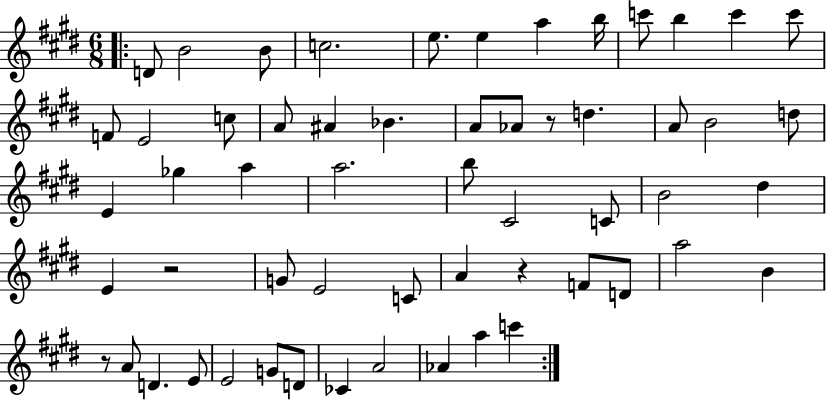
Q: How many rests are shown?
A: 4